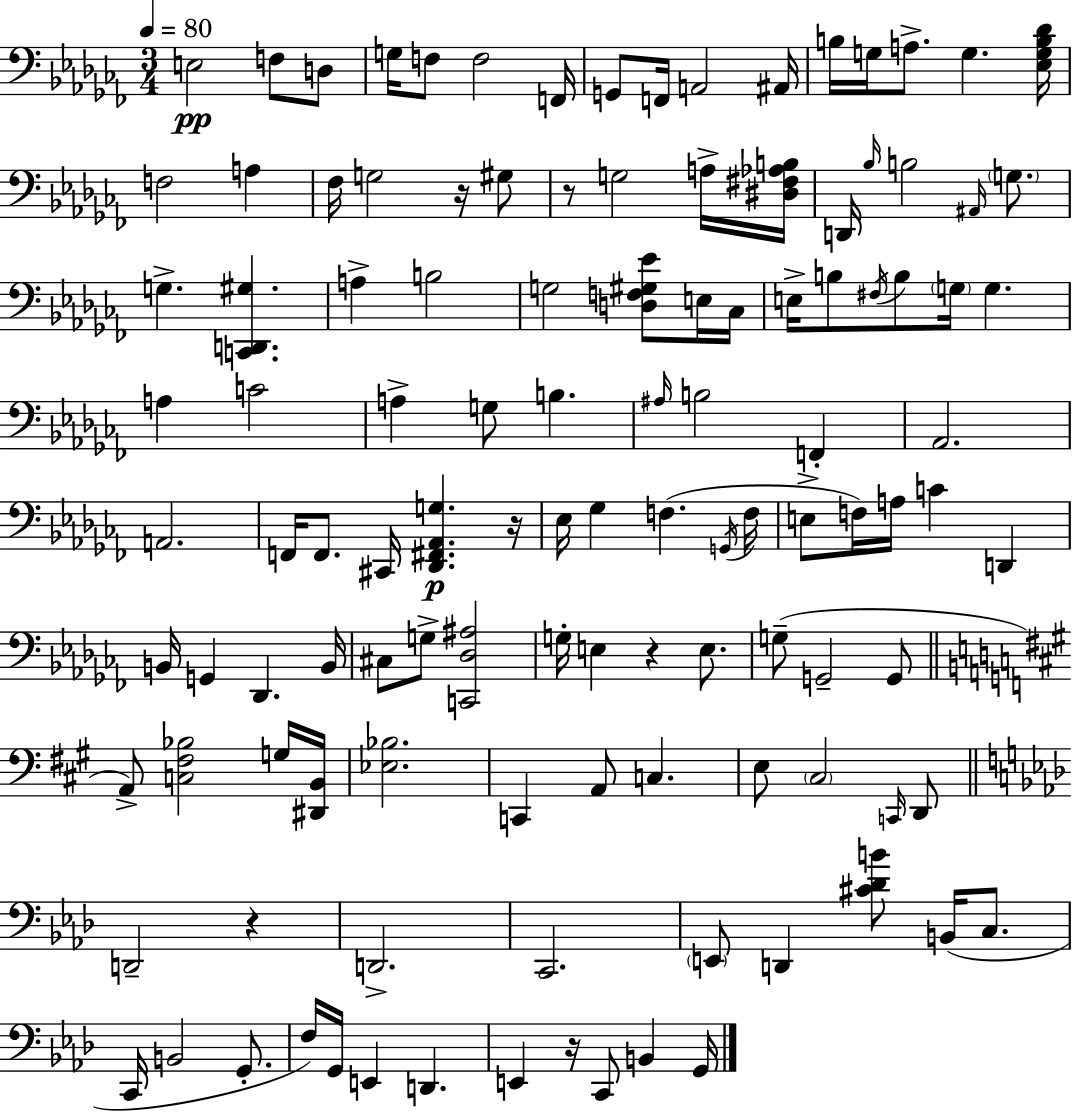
X:1
T:
M:3/4
L:1/8
Q:1/4=80
K:Abm clef=bass
!pp!=E,4 =F, =D, | =G,/2 =F, =F,4 =F,,/2 | =G,, =F,,/2 =A,,4 ^A,,/2 | =B,/2 =G,/2 !accent!=A,3/2 =G,3 [E,=G,=B,D]/2 |
=F,4 =A,2 | F,/2 =G,4 z/2 ^G, | z =G,4 !accent!=A,/2 [^D,^F,_A,=B,]/2 | =D,,/2 {B,/2} =B,4 {^A,,/2} =G,3/2 |
!accent!=G,3 [=C,,=D,,^G,]3 | !accent!=A,2 =B,4 | =G,4 [=D,=F,^G,E] =E,/2 C,/2 | !accent!=E,/2 =B, {/^F,/2} =B, =G,/2 =G,3 |
=A,2 =C4 | !accent!=A,2 =G, =B,3 | {^A,/2} =B,4 .=F,,2 | A,,6 |
=A,,6 | =F,,/2 =F,,3/2 ^C,,/2 !p![D,,^F,,A,,=G,]3 z/2 | E,/2 G,2 (=F,3 {/=G,,/2} =F,/2 | !accent!=E, =F,/2) =A,/2 =C2 =D,,2 |
=B,,/2 =G,,2 D,,3 =B,,/2 | ^C, !accent!=G, [=C,,D,^A,]4 | .=G,/2 =E,2 z2 =E,3/2 | (!tenuto!=G, !tenuto!=G,,4 =G,, ||
K:A clef=bass
!accent!A,,) [=C,F,_B,]4 =G,/2 [^D,,=B,,]/2 | [_E,_B,]6 | =C,,2 A,, =C,3 | E, C,4 {=C,,/2} D,, ||
K:Ab clef=bass
!tenuto!=D,,4 z2 | !accent!=D,,6 | C,,6 | =E,, =D,,2 [^C_D=B] (=B,,/2 =C,3/2 |
C,,/2 =B,,4 .G,,3/2 | F,/2) G,,/2 =E,,2 =D,,3 | =E,,2 z/2 C,, =B,,2 G,,/2 |]